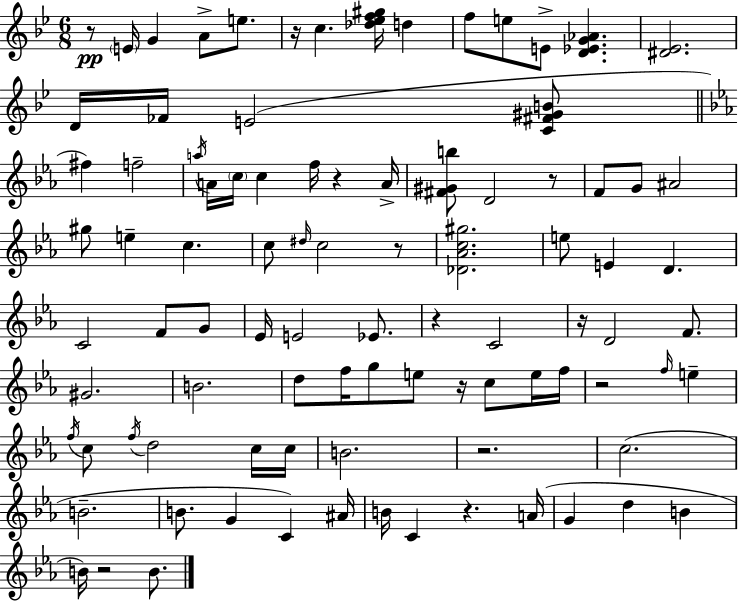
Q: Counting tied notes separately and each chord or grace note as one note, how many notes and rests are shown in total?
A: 92